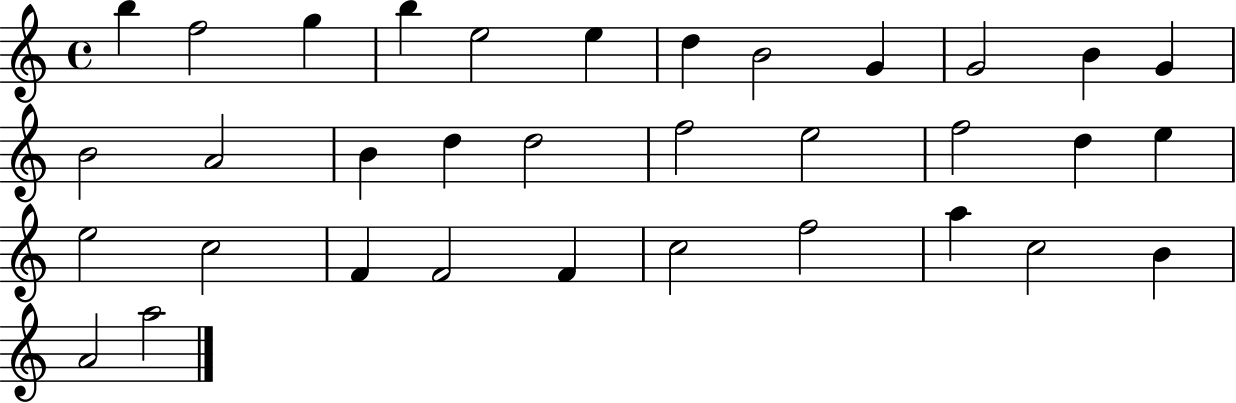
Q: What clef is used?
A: treble